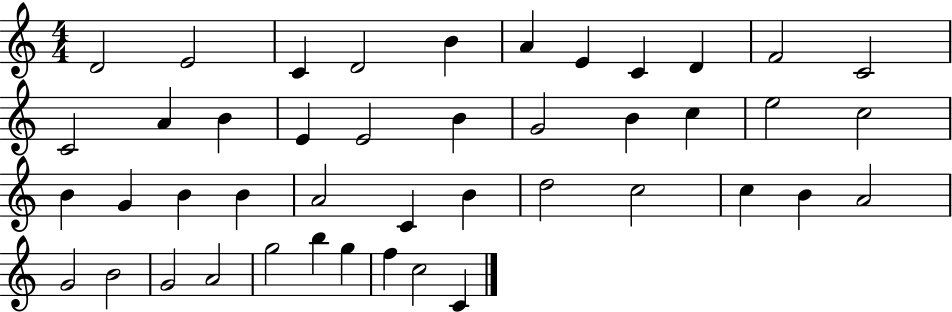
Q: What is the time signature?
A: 4/4